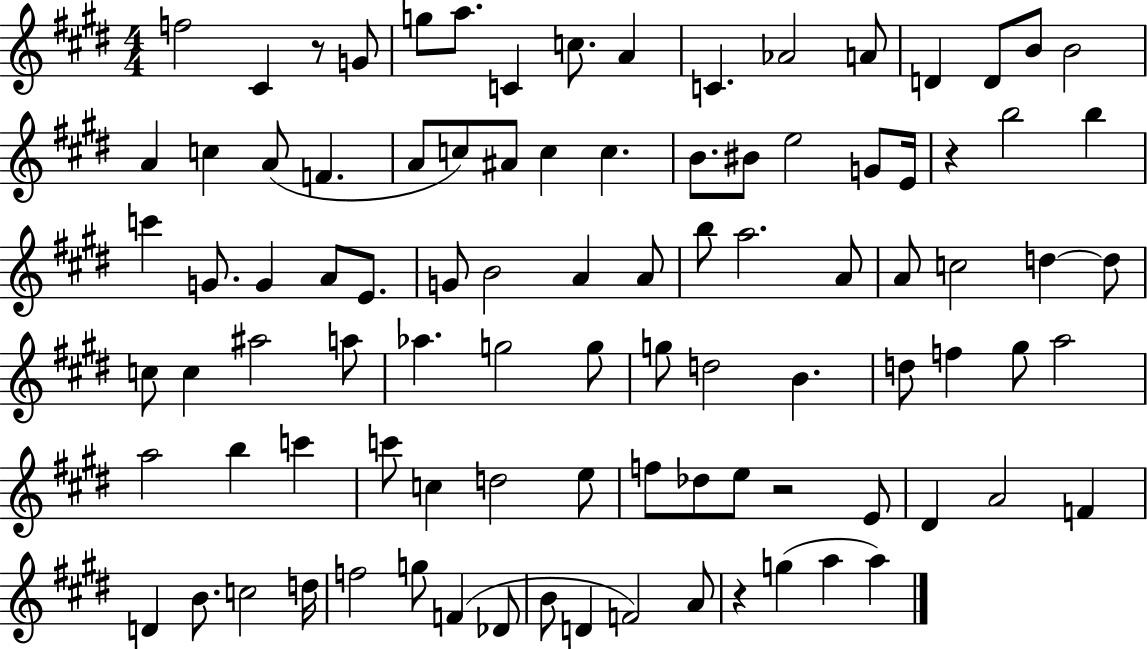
F5/h C#4/q R/e G4/e G5/e A5/e. C4/q C5/e. A4/q C4/q. Ab4/h A4/e D4/q D4/e B4/e B4/h A4/q C5/q A4/e F4/q. A4/e C5/e A#4/e C5/q C5/q. B4/e. B#4/e E5/h G4/e E4/s R/q B5/h B5/q C6/q G4/e. G4/q A4/e E4/e. G4/e B4/h A4/q A4/e B5/e A5/h. A4/e A4/e C5/h D5/q D5/e C5/e C5/q A#5/h A5/e Ab5/q. G5/h G5/e G5/e D5/h B4/q. D5/e F5/q G#5/e A5/h A5/h B5/q C6/q C6/e C5/q D5/h E5/e F5/e Db5/e E5/e R/h E4/e D#4/q A4/h F4/q D4/q B4/e. C5/h D5/s F5/h G5/e F4/q Db4/e B4/e D4/q F4/h A4/e R/q G5/q A5/q A5/q